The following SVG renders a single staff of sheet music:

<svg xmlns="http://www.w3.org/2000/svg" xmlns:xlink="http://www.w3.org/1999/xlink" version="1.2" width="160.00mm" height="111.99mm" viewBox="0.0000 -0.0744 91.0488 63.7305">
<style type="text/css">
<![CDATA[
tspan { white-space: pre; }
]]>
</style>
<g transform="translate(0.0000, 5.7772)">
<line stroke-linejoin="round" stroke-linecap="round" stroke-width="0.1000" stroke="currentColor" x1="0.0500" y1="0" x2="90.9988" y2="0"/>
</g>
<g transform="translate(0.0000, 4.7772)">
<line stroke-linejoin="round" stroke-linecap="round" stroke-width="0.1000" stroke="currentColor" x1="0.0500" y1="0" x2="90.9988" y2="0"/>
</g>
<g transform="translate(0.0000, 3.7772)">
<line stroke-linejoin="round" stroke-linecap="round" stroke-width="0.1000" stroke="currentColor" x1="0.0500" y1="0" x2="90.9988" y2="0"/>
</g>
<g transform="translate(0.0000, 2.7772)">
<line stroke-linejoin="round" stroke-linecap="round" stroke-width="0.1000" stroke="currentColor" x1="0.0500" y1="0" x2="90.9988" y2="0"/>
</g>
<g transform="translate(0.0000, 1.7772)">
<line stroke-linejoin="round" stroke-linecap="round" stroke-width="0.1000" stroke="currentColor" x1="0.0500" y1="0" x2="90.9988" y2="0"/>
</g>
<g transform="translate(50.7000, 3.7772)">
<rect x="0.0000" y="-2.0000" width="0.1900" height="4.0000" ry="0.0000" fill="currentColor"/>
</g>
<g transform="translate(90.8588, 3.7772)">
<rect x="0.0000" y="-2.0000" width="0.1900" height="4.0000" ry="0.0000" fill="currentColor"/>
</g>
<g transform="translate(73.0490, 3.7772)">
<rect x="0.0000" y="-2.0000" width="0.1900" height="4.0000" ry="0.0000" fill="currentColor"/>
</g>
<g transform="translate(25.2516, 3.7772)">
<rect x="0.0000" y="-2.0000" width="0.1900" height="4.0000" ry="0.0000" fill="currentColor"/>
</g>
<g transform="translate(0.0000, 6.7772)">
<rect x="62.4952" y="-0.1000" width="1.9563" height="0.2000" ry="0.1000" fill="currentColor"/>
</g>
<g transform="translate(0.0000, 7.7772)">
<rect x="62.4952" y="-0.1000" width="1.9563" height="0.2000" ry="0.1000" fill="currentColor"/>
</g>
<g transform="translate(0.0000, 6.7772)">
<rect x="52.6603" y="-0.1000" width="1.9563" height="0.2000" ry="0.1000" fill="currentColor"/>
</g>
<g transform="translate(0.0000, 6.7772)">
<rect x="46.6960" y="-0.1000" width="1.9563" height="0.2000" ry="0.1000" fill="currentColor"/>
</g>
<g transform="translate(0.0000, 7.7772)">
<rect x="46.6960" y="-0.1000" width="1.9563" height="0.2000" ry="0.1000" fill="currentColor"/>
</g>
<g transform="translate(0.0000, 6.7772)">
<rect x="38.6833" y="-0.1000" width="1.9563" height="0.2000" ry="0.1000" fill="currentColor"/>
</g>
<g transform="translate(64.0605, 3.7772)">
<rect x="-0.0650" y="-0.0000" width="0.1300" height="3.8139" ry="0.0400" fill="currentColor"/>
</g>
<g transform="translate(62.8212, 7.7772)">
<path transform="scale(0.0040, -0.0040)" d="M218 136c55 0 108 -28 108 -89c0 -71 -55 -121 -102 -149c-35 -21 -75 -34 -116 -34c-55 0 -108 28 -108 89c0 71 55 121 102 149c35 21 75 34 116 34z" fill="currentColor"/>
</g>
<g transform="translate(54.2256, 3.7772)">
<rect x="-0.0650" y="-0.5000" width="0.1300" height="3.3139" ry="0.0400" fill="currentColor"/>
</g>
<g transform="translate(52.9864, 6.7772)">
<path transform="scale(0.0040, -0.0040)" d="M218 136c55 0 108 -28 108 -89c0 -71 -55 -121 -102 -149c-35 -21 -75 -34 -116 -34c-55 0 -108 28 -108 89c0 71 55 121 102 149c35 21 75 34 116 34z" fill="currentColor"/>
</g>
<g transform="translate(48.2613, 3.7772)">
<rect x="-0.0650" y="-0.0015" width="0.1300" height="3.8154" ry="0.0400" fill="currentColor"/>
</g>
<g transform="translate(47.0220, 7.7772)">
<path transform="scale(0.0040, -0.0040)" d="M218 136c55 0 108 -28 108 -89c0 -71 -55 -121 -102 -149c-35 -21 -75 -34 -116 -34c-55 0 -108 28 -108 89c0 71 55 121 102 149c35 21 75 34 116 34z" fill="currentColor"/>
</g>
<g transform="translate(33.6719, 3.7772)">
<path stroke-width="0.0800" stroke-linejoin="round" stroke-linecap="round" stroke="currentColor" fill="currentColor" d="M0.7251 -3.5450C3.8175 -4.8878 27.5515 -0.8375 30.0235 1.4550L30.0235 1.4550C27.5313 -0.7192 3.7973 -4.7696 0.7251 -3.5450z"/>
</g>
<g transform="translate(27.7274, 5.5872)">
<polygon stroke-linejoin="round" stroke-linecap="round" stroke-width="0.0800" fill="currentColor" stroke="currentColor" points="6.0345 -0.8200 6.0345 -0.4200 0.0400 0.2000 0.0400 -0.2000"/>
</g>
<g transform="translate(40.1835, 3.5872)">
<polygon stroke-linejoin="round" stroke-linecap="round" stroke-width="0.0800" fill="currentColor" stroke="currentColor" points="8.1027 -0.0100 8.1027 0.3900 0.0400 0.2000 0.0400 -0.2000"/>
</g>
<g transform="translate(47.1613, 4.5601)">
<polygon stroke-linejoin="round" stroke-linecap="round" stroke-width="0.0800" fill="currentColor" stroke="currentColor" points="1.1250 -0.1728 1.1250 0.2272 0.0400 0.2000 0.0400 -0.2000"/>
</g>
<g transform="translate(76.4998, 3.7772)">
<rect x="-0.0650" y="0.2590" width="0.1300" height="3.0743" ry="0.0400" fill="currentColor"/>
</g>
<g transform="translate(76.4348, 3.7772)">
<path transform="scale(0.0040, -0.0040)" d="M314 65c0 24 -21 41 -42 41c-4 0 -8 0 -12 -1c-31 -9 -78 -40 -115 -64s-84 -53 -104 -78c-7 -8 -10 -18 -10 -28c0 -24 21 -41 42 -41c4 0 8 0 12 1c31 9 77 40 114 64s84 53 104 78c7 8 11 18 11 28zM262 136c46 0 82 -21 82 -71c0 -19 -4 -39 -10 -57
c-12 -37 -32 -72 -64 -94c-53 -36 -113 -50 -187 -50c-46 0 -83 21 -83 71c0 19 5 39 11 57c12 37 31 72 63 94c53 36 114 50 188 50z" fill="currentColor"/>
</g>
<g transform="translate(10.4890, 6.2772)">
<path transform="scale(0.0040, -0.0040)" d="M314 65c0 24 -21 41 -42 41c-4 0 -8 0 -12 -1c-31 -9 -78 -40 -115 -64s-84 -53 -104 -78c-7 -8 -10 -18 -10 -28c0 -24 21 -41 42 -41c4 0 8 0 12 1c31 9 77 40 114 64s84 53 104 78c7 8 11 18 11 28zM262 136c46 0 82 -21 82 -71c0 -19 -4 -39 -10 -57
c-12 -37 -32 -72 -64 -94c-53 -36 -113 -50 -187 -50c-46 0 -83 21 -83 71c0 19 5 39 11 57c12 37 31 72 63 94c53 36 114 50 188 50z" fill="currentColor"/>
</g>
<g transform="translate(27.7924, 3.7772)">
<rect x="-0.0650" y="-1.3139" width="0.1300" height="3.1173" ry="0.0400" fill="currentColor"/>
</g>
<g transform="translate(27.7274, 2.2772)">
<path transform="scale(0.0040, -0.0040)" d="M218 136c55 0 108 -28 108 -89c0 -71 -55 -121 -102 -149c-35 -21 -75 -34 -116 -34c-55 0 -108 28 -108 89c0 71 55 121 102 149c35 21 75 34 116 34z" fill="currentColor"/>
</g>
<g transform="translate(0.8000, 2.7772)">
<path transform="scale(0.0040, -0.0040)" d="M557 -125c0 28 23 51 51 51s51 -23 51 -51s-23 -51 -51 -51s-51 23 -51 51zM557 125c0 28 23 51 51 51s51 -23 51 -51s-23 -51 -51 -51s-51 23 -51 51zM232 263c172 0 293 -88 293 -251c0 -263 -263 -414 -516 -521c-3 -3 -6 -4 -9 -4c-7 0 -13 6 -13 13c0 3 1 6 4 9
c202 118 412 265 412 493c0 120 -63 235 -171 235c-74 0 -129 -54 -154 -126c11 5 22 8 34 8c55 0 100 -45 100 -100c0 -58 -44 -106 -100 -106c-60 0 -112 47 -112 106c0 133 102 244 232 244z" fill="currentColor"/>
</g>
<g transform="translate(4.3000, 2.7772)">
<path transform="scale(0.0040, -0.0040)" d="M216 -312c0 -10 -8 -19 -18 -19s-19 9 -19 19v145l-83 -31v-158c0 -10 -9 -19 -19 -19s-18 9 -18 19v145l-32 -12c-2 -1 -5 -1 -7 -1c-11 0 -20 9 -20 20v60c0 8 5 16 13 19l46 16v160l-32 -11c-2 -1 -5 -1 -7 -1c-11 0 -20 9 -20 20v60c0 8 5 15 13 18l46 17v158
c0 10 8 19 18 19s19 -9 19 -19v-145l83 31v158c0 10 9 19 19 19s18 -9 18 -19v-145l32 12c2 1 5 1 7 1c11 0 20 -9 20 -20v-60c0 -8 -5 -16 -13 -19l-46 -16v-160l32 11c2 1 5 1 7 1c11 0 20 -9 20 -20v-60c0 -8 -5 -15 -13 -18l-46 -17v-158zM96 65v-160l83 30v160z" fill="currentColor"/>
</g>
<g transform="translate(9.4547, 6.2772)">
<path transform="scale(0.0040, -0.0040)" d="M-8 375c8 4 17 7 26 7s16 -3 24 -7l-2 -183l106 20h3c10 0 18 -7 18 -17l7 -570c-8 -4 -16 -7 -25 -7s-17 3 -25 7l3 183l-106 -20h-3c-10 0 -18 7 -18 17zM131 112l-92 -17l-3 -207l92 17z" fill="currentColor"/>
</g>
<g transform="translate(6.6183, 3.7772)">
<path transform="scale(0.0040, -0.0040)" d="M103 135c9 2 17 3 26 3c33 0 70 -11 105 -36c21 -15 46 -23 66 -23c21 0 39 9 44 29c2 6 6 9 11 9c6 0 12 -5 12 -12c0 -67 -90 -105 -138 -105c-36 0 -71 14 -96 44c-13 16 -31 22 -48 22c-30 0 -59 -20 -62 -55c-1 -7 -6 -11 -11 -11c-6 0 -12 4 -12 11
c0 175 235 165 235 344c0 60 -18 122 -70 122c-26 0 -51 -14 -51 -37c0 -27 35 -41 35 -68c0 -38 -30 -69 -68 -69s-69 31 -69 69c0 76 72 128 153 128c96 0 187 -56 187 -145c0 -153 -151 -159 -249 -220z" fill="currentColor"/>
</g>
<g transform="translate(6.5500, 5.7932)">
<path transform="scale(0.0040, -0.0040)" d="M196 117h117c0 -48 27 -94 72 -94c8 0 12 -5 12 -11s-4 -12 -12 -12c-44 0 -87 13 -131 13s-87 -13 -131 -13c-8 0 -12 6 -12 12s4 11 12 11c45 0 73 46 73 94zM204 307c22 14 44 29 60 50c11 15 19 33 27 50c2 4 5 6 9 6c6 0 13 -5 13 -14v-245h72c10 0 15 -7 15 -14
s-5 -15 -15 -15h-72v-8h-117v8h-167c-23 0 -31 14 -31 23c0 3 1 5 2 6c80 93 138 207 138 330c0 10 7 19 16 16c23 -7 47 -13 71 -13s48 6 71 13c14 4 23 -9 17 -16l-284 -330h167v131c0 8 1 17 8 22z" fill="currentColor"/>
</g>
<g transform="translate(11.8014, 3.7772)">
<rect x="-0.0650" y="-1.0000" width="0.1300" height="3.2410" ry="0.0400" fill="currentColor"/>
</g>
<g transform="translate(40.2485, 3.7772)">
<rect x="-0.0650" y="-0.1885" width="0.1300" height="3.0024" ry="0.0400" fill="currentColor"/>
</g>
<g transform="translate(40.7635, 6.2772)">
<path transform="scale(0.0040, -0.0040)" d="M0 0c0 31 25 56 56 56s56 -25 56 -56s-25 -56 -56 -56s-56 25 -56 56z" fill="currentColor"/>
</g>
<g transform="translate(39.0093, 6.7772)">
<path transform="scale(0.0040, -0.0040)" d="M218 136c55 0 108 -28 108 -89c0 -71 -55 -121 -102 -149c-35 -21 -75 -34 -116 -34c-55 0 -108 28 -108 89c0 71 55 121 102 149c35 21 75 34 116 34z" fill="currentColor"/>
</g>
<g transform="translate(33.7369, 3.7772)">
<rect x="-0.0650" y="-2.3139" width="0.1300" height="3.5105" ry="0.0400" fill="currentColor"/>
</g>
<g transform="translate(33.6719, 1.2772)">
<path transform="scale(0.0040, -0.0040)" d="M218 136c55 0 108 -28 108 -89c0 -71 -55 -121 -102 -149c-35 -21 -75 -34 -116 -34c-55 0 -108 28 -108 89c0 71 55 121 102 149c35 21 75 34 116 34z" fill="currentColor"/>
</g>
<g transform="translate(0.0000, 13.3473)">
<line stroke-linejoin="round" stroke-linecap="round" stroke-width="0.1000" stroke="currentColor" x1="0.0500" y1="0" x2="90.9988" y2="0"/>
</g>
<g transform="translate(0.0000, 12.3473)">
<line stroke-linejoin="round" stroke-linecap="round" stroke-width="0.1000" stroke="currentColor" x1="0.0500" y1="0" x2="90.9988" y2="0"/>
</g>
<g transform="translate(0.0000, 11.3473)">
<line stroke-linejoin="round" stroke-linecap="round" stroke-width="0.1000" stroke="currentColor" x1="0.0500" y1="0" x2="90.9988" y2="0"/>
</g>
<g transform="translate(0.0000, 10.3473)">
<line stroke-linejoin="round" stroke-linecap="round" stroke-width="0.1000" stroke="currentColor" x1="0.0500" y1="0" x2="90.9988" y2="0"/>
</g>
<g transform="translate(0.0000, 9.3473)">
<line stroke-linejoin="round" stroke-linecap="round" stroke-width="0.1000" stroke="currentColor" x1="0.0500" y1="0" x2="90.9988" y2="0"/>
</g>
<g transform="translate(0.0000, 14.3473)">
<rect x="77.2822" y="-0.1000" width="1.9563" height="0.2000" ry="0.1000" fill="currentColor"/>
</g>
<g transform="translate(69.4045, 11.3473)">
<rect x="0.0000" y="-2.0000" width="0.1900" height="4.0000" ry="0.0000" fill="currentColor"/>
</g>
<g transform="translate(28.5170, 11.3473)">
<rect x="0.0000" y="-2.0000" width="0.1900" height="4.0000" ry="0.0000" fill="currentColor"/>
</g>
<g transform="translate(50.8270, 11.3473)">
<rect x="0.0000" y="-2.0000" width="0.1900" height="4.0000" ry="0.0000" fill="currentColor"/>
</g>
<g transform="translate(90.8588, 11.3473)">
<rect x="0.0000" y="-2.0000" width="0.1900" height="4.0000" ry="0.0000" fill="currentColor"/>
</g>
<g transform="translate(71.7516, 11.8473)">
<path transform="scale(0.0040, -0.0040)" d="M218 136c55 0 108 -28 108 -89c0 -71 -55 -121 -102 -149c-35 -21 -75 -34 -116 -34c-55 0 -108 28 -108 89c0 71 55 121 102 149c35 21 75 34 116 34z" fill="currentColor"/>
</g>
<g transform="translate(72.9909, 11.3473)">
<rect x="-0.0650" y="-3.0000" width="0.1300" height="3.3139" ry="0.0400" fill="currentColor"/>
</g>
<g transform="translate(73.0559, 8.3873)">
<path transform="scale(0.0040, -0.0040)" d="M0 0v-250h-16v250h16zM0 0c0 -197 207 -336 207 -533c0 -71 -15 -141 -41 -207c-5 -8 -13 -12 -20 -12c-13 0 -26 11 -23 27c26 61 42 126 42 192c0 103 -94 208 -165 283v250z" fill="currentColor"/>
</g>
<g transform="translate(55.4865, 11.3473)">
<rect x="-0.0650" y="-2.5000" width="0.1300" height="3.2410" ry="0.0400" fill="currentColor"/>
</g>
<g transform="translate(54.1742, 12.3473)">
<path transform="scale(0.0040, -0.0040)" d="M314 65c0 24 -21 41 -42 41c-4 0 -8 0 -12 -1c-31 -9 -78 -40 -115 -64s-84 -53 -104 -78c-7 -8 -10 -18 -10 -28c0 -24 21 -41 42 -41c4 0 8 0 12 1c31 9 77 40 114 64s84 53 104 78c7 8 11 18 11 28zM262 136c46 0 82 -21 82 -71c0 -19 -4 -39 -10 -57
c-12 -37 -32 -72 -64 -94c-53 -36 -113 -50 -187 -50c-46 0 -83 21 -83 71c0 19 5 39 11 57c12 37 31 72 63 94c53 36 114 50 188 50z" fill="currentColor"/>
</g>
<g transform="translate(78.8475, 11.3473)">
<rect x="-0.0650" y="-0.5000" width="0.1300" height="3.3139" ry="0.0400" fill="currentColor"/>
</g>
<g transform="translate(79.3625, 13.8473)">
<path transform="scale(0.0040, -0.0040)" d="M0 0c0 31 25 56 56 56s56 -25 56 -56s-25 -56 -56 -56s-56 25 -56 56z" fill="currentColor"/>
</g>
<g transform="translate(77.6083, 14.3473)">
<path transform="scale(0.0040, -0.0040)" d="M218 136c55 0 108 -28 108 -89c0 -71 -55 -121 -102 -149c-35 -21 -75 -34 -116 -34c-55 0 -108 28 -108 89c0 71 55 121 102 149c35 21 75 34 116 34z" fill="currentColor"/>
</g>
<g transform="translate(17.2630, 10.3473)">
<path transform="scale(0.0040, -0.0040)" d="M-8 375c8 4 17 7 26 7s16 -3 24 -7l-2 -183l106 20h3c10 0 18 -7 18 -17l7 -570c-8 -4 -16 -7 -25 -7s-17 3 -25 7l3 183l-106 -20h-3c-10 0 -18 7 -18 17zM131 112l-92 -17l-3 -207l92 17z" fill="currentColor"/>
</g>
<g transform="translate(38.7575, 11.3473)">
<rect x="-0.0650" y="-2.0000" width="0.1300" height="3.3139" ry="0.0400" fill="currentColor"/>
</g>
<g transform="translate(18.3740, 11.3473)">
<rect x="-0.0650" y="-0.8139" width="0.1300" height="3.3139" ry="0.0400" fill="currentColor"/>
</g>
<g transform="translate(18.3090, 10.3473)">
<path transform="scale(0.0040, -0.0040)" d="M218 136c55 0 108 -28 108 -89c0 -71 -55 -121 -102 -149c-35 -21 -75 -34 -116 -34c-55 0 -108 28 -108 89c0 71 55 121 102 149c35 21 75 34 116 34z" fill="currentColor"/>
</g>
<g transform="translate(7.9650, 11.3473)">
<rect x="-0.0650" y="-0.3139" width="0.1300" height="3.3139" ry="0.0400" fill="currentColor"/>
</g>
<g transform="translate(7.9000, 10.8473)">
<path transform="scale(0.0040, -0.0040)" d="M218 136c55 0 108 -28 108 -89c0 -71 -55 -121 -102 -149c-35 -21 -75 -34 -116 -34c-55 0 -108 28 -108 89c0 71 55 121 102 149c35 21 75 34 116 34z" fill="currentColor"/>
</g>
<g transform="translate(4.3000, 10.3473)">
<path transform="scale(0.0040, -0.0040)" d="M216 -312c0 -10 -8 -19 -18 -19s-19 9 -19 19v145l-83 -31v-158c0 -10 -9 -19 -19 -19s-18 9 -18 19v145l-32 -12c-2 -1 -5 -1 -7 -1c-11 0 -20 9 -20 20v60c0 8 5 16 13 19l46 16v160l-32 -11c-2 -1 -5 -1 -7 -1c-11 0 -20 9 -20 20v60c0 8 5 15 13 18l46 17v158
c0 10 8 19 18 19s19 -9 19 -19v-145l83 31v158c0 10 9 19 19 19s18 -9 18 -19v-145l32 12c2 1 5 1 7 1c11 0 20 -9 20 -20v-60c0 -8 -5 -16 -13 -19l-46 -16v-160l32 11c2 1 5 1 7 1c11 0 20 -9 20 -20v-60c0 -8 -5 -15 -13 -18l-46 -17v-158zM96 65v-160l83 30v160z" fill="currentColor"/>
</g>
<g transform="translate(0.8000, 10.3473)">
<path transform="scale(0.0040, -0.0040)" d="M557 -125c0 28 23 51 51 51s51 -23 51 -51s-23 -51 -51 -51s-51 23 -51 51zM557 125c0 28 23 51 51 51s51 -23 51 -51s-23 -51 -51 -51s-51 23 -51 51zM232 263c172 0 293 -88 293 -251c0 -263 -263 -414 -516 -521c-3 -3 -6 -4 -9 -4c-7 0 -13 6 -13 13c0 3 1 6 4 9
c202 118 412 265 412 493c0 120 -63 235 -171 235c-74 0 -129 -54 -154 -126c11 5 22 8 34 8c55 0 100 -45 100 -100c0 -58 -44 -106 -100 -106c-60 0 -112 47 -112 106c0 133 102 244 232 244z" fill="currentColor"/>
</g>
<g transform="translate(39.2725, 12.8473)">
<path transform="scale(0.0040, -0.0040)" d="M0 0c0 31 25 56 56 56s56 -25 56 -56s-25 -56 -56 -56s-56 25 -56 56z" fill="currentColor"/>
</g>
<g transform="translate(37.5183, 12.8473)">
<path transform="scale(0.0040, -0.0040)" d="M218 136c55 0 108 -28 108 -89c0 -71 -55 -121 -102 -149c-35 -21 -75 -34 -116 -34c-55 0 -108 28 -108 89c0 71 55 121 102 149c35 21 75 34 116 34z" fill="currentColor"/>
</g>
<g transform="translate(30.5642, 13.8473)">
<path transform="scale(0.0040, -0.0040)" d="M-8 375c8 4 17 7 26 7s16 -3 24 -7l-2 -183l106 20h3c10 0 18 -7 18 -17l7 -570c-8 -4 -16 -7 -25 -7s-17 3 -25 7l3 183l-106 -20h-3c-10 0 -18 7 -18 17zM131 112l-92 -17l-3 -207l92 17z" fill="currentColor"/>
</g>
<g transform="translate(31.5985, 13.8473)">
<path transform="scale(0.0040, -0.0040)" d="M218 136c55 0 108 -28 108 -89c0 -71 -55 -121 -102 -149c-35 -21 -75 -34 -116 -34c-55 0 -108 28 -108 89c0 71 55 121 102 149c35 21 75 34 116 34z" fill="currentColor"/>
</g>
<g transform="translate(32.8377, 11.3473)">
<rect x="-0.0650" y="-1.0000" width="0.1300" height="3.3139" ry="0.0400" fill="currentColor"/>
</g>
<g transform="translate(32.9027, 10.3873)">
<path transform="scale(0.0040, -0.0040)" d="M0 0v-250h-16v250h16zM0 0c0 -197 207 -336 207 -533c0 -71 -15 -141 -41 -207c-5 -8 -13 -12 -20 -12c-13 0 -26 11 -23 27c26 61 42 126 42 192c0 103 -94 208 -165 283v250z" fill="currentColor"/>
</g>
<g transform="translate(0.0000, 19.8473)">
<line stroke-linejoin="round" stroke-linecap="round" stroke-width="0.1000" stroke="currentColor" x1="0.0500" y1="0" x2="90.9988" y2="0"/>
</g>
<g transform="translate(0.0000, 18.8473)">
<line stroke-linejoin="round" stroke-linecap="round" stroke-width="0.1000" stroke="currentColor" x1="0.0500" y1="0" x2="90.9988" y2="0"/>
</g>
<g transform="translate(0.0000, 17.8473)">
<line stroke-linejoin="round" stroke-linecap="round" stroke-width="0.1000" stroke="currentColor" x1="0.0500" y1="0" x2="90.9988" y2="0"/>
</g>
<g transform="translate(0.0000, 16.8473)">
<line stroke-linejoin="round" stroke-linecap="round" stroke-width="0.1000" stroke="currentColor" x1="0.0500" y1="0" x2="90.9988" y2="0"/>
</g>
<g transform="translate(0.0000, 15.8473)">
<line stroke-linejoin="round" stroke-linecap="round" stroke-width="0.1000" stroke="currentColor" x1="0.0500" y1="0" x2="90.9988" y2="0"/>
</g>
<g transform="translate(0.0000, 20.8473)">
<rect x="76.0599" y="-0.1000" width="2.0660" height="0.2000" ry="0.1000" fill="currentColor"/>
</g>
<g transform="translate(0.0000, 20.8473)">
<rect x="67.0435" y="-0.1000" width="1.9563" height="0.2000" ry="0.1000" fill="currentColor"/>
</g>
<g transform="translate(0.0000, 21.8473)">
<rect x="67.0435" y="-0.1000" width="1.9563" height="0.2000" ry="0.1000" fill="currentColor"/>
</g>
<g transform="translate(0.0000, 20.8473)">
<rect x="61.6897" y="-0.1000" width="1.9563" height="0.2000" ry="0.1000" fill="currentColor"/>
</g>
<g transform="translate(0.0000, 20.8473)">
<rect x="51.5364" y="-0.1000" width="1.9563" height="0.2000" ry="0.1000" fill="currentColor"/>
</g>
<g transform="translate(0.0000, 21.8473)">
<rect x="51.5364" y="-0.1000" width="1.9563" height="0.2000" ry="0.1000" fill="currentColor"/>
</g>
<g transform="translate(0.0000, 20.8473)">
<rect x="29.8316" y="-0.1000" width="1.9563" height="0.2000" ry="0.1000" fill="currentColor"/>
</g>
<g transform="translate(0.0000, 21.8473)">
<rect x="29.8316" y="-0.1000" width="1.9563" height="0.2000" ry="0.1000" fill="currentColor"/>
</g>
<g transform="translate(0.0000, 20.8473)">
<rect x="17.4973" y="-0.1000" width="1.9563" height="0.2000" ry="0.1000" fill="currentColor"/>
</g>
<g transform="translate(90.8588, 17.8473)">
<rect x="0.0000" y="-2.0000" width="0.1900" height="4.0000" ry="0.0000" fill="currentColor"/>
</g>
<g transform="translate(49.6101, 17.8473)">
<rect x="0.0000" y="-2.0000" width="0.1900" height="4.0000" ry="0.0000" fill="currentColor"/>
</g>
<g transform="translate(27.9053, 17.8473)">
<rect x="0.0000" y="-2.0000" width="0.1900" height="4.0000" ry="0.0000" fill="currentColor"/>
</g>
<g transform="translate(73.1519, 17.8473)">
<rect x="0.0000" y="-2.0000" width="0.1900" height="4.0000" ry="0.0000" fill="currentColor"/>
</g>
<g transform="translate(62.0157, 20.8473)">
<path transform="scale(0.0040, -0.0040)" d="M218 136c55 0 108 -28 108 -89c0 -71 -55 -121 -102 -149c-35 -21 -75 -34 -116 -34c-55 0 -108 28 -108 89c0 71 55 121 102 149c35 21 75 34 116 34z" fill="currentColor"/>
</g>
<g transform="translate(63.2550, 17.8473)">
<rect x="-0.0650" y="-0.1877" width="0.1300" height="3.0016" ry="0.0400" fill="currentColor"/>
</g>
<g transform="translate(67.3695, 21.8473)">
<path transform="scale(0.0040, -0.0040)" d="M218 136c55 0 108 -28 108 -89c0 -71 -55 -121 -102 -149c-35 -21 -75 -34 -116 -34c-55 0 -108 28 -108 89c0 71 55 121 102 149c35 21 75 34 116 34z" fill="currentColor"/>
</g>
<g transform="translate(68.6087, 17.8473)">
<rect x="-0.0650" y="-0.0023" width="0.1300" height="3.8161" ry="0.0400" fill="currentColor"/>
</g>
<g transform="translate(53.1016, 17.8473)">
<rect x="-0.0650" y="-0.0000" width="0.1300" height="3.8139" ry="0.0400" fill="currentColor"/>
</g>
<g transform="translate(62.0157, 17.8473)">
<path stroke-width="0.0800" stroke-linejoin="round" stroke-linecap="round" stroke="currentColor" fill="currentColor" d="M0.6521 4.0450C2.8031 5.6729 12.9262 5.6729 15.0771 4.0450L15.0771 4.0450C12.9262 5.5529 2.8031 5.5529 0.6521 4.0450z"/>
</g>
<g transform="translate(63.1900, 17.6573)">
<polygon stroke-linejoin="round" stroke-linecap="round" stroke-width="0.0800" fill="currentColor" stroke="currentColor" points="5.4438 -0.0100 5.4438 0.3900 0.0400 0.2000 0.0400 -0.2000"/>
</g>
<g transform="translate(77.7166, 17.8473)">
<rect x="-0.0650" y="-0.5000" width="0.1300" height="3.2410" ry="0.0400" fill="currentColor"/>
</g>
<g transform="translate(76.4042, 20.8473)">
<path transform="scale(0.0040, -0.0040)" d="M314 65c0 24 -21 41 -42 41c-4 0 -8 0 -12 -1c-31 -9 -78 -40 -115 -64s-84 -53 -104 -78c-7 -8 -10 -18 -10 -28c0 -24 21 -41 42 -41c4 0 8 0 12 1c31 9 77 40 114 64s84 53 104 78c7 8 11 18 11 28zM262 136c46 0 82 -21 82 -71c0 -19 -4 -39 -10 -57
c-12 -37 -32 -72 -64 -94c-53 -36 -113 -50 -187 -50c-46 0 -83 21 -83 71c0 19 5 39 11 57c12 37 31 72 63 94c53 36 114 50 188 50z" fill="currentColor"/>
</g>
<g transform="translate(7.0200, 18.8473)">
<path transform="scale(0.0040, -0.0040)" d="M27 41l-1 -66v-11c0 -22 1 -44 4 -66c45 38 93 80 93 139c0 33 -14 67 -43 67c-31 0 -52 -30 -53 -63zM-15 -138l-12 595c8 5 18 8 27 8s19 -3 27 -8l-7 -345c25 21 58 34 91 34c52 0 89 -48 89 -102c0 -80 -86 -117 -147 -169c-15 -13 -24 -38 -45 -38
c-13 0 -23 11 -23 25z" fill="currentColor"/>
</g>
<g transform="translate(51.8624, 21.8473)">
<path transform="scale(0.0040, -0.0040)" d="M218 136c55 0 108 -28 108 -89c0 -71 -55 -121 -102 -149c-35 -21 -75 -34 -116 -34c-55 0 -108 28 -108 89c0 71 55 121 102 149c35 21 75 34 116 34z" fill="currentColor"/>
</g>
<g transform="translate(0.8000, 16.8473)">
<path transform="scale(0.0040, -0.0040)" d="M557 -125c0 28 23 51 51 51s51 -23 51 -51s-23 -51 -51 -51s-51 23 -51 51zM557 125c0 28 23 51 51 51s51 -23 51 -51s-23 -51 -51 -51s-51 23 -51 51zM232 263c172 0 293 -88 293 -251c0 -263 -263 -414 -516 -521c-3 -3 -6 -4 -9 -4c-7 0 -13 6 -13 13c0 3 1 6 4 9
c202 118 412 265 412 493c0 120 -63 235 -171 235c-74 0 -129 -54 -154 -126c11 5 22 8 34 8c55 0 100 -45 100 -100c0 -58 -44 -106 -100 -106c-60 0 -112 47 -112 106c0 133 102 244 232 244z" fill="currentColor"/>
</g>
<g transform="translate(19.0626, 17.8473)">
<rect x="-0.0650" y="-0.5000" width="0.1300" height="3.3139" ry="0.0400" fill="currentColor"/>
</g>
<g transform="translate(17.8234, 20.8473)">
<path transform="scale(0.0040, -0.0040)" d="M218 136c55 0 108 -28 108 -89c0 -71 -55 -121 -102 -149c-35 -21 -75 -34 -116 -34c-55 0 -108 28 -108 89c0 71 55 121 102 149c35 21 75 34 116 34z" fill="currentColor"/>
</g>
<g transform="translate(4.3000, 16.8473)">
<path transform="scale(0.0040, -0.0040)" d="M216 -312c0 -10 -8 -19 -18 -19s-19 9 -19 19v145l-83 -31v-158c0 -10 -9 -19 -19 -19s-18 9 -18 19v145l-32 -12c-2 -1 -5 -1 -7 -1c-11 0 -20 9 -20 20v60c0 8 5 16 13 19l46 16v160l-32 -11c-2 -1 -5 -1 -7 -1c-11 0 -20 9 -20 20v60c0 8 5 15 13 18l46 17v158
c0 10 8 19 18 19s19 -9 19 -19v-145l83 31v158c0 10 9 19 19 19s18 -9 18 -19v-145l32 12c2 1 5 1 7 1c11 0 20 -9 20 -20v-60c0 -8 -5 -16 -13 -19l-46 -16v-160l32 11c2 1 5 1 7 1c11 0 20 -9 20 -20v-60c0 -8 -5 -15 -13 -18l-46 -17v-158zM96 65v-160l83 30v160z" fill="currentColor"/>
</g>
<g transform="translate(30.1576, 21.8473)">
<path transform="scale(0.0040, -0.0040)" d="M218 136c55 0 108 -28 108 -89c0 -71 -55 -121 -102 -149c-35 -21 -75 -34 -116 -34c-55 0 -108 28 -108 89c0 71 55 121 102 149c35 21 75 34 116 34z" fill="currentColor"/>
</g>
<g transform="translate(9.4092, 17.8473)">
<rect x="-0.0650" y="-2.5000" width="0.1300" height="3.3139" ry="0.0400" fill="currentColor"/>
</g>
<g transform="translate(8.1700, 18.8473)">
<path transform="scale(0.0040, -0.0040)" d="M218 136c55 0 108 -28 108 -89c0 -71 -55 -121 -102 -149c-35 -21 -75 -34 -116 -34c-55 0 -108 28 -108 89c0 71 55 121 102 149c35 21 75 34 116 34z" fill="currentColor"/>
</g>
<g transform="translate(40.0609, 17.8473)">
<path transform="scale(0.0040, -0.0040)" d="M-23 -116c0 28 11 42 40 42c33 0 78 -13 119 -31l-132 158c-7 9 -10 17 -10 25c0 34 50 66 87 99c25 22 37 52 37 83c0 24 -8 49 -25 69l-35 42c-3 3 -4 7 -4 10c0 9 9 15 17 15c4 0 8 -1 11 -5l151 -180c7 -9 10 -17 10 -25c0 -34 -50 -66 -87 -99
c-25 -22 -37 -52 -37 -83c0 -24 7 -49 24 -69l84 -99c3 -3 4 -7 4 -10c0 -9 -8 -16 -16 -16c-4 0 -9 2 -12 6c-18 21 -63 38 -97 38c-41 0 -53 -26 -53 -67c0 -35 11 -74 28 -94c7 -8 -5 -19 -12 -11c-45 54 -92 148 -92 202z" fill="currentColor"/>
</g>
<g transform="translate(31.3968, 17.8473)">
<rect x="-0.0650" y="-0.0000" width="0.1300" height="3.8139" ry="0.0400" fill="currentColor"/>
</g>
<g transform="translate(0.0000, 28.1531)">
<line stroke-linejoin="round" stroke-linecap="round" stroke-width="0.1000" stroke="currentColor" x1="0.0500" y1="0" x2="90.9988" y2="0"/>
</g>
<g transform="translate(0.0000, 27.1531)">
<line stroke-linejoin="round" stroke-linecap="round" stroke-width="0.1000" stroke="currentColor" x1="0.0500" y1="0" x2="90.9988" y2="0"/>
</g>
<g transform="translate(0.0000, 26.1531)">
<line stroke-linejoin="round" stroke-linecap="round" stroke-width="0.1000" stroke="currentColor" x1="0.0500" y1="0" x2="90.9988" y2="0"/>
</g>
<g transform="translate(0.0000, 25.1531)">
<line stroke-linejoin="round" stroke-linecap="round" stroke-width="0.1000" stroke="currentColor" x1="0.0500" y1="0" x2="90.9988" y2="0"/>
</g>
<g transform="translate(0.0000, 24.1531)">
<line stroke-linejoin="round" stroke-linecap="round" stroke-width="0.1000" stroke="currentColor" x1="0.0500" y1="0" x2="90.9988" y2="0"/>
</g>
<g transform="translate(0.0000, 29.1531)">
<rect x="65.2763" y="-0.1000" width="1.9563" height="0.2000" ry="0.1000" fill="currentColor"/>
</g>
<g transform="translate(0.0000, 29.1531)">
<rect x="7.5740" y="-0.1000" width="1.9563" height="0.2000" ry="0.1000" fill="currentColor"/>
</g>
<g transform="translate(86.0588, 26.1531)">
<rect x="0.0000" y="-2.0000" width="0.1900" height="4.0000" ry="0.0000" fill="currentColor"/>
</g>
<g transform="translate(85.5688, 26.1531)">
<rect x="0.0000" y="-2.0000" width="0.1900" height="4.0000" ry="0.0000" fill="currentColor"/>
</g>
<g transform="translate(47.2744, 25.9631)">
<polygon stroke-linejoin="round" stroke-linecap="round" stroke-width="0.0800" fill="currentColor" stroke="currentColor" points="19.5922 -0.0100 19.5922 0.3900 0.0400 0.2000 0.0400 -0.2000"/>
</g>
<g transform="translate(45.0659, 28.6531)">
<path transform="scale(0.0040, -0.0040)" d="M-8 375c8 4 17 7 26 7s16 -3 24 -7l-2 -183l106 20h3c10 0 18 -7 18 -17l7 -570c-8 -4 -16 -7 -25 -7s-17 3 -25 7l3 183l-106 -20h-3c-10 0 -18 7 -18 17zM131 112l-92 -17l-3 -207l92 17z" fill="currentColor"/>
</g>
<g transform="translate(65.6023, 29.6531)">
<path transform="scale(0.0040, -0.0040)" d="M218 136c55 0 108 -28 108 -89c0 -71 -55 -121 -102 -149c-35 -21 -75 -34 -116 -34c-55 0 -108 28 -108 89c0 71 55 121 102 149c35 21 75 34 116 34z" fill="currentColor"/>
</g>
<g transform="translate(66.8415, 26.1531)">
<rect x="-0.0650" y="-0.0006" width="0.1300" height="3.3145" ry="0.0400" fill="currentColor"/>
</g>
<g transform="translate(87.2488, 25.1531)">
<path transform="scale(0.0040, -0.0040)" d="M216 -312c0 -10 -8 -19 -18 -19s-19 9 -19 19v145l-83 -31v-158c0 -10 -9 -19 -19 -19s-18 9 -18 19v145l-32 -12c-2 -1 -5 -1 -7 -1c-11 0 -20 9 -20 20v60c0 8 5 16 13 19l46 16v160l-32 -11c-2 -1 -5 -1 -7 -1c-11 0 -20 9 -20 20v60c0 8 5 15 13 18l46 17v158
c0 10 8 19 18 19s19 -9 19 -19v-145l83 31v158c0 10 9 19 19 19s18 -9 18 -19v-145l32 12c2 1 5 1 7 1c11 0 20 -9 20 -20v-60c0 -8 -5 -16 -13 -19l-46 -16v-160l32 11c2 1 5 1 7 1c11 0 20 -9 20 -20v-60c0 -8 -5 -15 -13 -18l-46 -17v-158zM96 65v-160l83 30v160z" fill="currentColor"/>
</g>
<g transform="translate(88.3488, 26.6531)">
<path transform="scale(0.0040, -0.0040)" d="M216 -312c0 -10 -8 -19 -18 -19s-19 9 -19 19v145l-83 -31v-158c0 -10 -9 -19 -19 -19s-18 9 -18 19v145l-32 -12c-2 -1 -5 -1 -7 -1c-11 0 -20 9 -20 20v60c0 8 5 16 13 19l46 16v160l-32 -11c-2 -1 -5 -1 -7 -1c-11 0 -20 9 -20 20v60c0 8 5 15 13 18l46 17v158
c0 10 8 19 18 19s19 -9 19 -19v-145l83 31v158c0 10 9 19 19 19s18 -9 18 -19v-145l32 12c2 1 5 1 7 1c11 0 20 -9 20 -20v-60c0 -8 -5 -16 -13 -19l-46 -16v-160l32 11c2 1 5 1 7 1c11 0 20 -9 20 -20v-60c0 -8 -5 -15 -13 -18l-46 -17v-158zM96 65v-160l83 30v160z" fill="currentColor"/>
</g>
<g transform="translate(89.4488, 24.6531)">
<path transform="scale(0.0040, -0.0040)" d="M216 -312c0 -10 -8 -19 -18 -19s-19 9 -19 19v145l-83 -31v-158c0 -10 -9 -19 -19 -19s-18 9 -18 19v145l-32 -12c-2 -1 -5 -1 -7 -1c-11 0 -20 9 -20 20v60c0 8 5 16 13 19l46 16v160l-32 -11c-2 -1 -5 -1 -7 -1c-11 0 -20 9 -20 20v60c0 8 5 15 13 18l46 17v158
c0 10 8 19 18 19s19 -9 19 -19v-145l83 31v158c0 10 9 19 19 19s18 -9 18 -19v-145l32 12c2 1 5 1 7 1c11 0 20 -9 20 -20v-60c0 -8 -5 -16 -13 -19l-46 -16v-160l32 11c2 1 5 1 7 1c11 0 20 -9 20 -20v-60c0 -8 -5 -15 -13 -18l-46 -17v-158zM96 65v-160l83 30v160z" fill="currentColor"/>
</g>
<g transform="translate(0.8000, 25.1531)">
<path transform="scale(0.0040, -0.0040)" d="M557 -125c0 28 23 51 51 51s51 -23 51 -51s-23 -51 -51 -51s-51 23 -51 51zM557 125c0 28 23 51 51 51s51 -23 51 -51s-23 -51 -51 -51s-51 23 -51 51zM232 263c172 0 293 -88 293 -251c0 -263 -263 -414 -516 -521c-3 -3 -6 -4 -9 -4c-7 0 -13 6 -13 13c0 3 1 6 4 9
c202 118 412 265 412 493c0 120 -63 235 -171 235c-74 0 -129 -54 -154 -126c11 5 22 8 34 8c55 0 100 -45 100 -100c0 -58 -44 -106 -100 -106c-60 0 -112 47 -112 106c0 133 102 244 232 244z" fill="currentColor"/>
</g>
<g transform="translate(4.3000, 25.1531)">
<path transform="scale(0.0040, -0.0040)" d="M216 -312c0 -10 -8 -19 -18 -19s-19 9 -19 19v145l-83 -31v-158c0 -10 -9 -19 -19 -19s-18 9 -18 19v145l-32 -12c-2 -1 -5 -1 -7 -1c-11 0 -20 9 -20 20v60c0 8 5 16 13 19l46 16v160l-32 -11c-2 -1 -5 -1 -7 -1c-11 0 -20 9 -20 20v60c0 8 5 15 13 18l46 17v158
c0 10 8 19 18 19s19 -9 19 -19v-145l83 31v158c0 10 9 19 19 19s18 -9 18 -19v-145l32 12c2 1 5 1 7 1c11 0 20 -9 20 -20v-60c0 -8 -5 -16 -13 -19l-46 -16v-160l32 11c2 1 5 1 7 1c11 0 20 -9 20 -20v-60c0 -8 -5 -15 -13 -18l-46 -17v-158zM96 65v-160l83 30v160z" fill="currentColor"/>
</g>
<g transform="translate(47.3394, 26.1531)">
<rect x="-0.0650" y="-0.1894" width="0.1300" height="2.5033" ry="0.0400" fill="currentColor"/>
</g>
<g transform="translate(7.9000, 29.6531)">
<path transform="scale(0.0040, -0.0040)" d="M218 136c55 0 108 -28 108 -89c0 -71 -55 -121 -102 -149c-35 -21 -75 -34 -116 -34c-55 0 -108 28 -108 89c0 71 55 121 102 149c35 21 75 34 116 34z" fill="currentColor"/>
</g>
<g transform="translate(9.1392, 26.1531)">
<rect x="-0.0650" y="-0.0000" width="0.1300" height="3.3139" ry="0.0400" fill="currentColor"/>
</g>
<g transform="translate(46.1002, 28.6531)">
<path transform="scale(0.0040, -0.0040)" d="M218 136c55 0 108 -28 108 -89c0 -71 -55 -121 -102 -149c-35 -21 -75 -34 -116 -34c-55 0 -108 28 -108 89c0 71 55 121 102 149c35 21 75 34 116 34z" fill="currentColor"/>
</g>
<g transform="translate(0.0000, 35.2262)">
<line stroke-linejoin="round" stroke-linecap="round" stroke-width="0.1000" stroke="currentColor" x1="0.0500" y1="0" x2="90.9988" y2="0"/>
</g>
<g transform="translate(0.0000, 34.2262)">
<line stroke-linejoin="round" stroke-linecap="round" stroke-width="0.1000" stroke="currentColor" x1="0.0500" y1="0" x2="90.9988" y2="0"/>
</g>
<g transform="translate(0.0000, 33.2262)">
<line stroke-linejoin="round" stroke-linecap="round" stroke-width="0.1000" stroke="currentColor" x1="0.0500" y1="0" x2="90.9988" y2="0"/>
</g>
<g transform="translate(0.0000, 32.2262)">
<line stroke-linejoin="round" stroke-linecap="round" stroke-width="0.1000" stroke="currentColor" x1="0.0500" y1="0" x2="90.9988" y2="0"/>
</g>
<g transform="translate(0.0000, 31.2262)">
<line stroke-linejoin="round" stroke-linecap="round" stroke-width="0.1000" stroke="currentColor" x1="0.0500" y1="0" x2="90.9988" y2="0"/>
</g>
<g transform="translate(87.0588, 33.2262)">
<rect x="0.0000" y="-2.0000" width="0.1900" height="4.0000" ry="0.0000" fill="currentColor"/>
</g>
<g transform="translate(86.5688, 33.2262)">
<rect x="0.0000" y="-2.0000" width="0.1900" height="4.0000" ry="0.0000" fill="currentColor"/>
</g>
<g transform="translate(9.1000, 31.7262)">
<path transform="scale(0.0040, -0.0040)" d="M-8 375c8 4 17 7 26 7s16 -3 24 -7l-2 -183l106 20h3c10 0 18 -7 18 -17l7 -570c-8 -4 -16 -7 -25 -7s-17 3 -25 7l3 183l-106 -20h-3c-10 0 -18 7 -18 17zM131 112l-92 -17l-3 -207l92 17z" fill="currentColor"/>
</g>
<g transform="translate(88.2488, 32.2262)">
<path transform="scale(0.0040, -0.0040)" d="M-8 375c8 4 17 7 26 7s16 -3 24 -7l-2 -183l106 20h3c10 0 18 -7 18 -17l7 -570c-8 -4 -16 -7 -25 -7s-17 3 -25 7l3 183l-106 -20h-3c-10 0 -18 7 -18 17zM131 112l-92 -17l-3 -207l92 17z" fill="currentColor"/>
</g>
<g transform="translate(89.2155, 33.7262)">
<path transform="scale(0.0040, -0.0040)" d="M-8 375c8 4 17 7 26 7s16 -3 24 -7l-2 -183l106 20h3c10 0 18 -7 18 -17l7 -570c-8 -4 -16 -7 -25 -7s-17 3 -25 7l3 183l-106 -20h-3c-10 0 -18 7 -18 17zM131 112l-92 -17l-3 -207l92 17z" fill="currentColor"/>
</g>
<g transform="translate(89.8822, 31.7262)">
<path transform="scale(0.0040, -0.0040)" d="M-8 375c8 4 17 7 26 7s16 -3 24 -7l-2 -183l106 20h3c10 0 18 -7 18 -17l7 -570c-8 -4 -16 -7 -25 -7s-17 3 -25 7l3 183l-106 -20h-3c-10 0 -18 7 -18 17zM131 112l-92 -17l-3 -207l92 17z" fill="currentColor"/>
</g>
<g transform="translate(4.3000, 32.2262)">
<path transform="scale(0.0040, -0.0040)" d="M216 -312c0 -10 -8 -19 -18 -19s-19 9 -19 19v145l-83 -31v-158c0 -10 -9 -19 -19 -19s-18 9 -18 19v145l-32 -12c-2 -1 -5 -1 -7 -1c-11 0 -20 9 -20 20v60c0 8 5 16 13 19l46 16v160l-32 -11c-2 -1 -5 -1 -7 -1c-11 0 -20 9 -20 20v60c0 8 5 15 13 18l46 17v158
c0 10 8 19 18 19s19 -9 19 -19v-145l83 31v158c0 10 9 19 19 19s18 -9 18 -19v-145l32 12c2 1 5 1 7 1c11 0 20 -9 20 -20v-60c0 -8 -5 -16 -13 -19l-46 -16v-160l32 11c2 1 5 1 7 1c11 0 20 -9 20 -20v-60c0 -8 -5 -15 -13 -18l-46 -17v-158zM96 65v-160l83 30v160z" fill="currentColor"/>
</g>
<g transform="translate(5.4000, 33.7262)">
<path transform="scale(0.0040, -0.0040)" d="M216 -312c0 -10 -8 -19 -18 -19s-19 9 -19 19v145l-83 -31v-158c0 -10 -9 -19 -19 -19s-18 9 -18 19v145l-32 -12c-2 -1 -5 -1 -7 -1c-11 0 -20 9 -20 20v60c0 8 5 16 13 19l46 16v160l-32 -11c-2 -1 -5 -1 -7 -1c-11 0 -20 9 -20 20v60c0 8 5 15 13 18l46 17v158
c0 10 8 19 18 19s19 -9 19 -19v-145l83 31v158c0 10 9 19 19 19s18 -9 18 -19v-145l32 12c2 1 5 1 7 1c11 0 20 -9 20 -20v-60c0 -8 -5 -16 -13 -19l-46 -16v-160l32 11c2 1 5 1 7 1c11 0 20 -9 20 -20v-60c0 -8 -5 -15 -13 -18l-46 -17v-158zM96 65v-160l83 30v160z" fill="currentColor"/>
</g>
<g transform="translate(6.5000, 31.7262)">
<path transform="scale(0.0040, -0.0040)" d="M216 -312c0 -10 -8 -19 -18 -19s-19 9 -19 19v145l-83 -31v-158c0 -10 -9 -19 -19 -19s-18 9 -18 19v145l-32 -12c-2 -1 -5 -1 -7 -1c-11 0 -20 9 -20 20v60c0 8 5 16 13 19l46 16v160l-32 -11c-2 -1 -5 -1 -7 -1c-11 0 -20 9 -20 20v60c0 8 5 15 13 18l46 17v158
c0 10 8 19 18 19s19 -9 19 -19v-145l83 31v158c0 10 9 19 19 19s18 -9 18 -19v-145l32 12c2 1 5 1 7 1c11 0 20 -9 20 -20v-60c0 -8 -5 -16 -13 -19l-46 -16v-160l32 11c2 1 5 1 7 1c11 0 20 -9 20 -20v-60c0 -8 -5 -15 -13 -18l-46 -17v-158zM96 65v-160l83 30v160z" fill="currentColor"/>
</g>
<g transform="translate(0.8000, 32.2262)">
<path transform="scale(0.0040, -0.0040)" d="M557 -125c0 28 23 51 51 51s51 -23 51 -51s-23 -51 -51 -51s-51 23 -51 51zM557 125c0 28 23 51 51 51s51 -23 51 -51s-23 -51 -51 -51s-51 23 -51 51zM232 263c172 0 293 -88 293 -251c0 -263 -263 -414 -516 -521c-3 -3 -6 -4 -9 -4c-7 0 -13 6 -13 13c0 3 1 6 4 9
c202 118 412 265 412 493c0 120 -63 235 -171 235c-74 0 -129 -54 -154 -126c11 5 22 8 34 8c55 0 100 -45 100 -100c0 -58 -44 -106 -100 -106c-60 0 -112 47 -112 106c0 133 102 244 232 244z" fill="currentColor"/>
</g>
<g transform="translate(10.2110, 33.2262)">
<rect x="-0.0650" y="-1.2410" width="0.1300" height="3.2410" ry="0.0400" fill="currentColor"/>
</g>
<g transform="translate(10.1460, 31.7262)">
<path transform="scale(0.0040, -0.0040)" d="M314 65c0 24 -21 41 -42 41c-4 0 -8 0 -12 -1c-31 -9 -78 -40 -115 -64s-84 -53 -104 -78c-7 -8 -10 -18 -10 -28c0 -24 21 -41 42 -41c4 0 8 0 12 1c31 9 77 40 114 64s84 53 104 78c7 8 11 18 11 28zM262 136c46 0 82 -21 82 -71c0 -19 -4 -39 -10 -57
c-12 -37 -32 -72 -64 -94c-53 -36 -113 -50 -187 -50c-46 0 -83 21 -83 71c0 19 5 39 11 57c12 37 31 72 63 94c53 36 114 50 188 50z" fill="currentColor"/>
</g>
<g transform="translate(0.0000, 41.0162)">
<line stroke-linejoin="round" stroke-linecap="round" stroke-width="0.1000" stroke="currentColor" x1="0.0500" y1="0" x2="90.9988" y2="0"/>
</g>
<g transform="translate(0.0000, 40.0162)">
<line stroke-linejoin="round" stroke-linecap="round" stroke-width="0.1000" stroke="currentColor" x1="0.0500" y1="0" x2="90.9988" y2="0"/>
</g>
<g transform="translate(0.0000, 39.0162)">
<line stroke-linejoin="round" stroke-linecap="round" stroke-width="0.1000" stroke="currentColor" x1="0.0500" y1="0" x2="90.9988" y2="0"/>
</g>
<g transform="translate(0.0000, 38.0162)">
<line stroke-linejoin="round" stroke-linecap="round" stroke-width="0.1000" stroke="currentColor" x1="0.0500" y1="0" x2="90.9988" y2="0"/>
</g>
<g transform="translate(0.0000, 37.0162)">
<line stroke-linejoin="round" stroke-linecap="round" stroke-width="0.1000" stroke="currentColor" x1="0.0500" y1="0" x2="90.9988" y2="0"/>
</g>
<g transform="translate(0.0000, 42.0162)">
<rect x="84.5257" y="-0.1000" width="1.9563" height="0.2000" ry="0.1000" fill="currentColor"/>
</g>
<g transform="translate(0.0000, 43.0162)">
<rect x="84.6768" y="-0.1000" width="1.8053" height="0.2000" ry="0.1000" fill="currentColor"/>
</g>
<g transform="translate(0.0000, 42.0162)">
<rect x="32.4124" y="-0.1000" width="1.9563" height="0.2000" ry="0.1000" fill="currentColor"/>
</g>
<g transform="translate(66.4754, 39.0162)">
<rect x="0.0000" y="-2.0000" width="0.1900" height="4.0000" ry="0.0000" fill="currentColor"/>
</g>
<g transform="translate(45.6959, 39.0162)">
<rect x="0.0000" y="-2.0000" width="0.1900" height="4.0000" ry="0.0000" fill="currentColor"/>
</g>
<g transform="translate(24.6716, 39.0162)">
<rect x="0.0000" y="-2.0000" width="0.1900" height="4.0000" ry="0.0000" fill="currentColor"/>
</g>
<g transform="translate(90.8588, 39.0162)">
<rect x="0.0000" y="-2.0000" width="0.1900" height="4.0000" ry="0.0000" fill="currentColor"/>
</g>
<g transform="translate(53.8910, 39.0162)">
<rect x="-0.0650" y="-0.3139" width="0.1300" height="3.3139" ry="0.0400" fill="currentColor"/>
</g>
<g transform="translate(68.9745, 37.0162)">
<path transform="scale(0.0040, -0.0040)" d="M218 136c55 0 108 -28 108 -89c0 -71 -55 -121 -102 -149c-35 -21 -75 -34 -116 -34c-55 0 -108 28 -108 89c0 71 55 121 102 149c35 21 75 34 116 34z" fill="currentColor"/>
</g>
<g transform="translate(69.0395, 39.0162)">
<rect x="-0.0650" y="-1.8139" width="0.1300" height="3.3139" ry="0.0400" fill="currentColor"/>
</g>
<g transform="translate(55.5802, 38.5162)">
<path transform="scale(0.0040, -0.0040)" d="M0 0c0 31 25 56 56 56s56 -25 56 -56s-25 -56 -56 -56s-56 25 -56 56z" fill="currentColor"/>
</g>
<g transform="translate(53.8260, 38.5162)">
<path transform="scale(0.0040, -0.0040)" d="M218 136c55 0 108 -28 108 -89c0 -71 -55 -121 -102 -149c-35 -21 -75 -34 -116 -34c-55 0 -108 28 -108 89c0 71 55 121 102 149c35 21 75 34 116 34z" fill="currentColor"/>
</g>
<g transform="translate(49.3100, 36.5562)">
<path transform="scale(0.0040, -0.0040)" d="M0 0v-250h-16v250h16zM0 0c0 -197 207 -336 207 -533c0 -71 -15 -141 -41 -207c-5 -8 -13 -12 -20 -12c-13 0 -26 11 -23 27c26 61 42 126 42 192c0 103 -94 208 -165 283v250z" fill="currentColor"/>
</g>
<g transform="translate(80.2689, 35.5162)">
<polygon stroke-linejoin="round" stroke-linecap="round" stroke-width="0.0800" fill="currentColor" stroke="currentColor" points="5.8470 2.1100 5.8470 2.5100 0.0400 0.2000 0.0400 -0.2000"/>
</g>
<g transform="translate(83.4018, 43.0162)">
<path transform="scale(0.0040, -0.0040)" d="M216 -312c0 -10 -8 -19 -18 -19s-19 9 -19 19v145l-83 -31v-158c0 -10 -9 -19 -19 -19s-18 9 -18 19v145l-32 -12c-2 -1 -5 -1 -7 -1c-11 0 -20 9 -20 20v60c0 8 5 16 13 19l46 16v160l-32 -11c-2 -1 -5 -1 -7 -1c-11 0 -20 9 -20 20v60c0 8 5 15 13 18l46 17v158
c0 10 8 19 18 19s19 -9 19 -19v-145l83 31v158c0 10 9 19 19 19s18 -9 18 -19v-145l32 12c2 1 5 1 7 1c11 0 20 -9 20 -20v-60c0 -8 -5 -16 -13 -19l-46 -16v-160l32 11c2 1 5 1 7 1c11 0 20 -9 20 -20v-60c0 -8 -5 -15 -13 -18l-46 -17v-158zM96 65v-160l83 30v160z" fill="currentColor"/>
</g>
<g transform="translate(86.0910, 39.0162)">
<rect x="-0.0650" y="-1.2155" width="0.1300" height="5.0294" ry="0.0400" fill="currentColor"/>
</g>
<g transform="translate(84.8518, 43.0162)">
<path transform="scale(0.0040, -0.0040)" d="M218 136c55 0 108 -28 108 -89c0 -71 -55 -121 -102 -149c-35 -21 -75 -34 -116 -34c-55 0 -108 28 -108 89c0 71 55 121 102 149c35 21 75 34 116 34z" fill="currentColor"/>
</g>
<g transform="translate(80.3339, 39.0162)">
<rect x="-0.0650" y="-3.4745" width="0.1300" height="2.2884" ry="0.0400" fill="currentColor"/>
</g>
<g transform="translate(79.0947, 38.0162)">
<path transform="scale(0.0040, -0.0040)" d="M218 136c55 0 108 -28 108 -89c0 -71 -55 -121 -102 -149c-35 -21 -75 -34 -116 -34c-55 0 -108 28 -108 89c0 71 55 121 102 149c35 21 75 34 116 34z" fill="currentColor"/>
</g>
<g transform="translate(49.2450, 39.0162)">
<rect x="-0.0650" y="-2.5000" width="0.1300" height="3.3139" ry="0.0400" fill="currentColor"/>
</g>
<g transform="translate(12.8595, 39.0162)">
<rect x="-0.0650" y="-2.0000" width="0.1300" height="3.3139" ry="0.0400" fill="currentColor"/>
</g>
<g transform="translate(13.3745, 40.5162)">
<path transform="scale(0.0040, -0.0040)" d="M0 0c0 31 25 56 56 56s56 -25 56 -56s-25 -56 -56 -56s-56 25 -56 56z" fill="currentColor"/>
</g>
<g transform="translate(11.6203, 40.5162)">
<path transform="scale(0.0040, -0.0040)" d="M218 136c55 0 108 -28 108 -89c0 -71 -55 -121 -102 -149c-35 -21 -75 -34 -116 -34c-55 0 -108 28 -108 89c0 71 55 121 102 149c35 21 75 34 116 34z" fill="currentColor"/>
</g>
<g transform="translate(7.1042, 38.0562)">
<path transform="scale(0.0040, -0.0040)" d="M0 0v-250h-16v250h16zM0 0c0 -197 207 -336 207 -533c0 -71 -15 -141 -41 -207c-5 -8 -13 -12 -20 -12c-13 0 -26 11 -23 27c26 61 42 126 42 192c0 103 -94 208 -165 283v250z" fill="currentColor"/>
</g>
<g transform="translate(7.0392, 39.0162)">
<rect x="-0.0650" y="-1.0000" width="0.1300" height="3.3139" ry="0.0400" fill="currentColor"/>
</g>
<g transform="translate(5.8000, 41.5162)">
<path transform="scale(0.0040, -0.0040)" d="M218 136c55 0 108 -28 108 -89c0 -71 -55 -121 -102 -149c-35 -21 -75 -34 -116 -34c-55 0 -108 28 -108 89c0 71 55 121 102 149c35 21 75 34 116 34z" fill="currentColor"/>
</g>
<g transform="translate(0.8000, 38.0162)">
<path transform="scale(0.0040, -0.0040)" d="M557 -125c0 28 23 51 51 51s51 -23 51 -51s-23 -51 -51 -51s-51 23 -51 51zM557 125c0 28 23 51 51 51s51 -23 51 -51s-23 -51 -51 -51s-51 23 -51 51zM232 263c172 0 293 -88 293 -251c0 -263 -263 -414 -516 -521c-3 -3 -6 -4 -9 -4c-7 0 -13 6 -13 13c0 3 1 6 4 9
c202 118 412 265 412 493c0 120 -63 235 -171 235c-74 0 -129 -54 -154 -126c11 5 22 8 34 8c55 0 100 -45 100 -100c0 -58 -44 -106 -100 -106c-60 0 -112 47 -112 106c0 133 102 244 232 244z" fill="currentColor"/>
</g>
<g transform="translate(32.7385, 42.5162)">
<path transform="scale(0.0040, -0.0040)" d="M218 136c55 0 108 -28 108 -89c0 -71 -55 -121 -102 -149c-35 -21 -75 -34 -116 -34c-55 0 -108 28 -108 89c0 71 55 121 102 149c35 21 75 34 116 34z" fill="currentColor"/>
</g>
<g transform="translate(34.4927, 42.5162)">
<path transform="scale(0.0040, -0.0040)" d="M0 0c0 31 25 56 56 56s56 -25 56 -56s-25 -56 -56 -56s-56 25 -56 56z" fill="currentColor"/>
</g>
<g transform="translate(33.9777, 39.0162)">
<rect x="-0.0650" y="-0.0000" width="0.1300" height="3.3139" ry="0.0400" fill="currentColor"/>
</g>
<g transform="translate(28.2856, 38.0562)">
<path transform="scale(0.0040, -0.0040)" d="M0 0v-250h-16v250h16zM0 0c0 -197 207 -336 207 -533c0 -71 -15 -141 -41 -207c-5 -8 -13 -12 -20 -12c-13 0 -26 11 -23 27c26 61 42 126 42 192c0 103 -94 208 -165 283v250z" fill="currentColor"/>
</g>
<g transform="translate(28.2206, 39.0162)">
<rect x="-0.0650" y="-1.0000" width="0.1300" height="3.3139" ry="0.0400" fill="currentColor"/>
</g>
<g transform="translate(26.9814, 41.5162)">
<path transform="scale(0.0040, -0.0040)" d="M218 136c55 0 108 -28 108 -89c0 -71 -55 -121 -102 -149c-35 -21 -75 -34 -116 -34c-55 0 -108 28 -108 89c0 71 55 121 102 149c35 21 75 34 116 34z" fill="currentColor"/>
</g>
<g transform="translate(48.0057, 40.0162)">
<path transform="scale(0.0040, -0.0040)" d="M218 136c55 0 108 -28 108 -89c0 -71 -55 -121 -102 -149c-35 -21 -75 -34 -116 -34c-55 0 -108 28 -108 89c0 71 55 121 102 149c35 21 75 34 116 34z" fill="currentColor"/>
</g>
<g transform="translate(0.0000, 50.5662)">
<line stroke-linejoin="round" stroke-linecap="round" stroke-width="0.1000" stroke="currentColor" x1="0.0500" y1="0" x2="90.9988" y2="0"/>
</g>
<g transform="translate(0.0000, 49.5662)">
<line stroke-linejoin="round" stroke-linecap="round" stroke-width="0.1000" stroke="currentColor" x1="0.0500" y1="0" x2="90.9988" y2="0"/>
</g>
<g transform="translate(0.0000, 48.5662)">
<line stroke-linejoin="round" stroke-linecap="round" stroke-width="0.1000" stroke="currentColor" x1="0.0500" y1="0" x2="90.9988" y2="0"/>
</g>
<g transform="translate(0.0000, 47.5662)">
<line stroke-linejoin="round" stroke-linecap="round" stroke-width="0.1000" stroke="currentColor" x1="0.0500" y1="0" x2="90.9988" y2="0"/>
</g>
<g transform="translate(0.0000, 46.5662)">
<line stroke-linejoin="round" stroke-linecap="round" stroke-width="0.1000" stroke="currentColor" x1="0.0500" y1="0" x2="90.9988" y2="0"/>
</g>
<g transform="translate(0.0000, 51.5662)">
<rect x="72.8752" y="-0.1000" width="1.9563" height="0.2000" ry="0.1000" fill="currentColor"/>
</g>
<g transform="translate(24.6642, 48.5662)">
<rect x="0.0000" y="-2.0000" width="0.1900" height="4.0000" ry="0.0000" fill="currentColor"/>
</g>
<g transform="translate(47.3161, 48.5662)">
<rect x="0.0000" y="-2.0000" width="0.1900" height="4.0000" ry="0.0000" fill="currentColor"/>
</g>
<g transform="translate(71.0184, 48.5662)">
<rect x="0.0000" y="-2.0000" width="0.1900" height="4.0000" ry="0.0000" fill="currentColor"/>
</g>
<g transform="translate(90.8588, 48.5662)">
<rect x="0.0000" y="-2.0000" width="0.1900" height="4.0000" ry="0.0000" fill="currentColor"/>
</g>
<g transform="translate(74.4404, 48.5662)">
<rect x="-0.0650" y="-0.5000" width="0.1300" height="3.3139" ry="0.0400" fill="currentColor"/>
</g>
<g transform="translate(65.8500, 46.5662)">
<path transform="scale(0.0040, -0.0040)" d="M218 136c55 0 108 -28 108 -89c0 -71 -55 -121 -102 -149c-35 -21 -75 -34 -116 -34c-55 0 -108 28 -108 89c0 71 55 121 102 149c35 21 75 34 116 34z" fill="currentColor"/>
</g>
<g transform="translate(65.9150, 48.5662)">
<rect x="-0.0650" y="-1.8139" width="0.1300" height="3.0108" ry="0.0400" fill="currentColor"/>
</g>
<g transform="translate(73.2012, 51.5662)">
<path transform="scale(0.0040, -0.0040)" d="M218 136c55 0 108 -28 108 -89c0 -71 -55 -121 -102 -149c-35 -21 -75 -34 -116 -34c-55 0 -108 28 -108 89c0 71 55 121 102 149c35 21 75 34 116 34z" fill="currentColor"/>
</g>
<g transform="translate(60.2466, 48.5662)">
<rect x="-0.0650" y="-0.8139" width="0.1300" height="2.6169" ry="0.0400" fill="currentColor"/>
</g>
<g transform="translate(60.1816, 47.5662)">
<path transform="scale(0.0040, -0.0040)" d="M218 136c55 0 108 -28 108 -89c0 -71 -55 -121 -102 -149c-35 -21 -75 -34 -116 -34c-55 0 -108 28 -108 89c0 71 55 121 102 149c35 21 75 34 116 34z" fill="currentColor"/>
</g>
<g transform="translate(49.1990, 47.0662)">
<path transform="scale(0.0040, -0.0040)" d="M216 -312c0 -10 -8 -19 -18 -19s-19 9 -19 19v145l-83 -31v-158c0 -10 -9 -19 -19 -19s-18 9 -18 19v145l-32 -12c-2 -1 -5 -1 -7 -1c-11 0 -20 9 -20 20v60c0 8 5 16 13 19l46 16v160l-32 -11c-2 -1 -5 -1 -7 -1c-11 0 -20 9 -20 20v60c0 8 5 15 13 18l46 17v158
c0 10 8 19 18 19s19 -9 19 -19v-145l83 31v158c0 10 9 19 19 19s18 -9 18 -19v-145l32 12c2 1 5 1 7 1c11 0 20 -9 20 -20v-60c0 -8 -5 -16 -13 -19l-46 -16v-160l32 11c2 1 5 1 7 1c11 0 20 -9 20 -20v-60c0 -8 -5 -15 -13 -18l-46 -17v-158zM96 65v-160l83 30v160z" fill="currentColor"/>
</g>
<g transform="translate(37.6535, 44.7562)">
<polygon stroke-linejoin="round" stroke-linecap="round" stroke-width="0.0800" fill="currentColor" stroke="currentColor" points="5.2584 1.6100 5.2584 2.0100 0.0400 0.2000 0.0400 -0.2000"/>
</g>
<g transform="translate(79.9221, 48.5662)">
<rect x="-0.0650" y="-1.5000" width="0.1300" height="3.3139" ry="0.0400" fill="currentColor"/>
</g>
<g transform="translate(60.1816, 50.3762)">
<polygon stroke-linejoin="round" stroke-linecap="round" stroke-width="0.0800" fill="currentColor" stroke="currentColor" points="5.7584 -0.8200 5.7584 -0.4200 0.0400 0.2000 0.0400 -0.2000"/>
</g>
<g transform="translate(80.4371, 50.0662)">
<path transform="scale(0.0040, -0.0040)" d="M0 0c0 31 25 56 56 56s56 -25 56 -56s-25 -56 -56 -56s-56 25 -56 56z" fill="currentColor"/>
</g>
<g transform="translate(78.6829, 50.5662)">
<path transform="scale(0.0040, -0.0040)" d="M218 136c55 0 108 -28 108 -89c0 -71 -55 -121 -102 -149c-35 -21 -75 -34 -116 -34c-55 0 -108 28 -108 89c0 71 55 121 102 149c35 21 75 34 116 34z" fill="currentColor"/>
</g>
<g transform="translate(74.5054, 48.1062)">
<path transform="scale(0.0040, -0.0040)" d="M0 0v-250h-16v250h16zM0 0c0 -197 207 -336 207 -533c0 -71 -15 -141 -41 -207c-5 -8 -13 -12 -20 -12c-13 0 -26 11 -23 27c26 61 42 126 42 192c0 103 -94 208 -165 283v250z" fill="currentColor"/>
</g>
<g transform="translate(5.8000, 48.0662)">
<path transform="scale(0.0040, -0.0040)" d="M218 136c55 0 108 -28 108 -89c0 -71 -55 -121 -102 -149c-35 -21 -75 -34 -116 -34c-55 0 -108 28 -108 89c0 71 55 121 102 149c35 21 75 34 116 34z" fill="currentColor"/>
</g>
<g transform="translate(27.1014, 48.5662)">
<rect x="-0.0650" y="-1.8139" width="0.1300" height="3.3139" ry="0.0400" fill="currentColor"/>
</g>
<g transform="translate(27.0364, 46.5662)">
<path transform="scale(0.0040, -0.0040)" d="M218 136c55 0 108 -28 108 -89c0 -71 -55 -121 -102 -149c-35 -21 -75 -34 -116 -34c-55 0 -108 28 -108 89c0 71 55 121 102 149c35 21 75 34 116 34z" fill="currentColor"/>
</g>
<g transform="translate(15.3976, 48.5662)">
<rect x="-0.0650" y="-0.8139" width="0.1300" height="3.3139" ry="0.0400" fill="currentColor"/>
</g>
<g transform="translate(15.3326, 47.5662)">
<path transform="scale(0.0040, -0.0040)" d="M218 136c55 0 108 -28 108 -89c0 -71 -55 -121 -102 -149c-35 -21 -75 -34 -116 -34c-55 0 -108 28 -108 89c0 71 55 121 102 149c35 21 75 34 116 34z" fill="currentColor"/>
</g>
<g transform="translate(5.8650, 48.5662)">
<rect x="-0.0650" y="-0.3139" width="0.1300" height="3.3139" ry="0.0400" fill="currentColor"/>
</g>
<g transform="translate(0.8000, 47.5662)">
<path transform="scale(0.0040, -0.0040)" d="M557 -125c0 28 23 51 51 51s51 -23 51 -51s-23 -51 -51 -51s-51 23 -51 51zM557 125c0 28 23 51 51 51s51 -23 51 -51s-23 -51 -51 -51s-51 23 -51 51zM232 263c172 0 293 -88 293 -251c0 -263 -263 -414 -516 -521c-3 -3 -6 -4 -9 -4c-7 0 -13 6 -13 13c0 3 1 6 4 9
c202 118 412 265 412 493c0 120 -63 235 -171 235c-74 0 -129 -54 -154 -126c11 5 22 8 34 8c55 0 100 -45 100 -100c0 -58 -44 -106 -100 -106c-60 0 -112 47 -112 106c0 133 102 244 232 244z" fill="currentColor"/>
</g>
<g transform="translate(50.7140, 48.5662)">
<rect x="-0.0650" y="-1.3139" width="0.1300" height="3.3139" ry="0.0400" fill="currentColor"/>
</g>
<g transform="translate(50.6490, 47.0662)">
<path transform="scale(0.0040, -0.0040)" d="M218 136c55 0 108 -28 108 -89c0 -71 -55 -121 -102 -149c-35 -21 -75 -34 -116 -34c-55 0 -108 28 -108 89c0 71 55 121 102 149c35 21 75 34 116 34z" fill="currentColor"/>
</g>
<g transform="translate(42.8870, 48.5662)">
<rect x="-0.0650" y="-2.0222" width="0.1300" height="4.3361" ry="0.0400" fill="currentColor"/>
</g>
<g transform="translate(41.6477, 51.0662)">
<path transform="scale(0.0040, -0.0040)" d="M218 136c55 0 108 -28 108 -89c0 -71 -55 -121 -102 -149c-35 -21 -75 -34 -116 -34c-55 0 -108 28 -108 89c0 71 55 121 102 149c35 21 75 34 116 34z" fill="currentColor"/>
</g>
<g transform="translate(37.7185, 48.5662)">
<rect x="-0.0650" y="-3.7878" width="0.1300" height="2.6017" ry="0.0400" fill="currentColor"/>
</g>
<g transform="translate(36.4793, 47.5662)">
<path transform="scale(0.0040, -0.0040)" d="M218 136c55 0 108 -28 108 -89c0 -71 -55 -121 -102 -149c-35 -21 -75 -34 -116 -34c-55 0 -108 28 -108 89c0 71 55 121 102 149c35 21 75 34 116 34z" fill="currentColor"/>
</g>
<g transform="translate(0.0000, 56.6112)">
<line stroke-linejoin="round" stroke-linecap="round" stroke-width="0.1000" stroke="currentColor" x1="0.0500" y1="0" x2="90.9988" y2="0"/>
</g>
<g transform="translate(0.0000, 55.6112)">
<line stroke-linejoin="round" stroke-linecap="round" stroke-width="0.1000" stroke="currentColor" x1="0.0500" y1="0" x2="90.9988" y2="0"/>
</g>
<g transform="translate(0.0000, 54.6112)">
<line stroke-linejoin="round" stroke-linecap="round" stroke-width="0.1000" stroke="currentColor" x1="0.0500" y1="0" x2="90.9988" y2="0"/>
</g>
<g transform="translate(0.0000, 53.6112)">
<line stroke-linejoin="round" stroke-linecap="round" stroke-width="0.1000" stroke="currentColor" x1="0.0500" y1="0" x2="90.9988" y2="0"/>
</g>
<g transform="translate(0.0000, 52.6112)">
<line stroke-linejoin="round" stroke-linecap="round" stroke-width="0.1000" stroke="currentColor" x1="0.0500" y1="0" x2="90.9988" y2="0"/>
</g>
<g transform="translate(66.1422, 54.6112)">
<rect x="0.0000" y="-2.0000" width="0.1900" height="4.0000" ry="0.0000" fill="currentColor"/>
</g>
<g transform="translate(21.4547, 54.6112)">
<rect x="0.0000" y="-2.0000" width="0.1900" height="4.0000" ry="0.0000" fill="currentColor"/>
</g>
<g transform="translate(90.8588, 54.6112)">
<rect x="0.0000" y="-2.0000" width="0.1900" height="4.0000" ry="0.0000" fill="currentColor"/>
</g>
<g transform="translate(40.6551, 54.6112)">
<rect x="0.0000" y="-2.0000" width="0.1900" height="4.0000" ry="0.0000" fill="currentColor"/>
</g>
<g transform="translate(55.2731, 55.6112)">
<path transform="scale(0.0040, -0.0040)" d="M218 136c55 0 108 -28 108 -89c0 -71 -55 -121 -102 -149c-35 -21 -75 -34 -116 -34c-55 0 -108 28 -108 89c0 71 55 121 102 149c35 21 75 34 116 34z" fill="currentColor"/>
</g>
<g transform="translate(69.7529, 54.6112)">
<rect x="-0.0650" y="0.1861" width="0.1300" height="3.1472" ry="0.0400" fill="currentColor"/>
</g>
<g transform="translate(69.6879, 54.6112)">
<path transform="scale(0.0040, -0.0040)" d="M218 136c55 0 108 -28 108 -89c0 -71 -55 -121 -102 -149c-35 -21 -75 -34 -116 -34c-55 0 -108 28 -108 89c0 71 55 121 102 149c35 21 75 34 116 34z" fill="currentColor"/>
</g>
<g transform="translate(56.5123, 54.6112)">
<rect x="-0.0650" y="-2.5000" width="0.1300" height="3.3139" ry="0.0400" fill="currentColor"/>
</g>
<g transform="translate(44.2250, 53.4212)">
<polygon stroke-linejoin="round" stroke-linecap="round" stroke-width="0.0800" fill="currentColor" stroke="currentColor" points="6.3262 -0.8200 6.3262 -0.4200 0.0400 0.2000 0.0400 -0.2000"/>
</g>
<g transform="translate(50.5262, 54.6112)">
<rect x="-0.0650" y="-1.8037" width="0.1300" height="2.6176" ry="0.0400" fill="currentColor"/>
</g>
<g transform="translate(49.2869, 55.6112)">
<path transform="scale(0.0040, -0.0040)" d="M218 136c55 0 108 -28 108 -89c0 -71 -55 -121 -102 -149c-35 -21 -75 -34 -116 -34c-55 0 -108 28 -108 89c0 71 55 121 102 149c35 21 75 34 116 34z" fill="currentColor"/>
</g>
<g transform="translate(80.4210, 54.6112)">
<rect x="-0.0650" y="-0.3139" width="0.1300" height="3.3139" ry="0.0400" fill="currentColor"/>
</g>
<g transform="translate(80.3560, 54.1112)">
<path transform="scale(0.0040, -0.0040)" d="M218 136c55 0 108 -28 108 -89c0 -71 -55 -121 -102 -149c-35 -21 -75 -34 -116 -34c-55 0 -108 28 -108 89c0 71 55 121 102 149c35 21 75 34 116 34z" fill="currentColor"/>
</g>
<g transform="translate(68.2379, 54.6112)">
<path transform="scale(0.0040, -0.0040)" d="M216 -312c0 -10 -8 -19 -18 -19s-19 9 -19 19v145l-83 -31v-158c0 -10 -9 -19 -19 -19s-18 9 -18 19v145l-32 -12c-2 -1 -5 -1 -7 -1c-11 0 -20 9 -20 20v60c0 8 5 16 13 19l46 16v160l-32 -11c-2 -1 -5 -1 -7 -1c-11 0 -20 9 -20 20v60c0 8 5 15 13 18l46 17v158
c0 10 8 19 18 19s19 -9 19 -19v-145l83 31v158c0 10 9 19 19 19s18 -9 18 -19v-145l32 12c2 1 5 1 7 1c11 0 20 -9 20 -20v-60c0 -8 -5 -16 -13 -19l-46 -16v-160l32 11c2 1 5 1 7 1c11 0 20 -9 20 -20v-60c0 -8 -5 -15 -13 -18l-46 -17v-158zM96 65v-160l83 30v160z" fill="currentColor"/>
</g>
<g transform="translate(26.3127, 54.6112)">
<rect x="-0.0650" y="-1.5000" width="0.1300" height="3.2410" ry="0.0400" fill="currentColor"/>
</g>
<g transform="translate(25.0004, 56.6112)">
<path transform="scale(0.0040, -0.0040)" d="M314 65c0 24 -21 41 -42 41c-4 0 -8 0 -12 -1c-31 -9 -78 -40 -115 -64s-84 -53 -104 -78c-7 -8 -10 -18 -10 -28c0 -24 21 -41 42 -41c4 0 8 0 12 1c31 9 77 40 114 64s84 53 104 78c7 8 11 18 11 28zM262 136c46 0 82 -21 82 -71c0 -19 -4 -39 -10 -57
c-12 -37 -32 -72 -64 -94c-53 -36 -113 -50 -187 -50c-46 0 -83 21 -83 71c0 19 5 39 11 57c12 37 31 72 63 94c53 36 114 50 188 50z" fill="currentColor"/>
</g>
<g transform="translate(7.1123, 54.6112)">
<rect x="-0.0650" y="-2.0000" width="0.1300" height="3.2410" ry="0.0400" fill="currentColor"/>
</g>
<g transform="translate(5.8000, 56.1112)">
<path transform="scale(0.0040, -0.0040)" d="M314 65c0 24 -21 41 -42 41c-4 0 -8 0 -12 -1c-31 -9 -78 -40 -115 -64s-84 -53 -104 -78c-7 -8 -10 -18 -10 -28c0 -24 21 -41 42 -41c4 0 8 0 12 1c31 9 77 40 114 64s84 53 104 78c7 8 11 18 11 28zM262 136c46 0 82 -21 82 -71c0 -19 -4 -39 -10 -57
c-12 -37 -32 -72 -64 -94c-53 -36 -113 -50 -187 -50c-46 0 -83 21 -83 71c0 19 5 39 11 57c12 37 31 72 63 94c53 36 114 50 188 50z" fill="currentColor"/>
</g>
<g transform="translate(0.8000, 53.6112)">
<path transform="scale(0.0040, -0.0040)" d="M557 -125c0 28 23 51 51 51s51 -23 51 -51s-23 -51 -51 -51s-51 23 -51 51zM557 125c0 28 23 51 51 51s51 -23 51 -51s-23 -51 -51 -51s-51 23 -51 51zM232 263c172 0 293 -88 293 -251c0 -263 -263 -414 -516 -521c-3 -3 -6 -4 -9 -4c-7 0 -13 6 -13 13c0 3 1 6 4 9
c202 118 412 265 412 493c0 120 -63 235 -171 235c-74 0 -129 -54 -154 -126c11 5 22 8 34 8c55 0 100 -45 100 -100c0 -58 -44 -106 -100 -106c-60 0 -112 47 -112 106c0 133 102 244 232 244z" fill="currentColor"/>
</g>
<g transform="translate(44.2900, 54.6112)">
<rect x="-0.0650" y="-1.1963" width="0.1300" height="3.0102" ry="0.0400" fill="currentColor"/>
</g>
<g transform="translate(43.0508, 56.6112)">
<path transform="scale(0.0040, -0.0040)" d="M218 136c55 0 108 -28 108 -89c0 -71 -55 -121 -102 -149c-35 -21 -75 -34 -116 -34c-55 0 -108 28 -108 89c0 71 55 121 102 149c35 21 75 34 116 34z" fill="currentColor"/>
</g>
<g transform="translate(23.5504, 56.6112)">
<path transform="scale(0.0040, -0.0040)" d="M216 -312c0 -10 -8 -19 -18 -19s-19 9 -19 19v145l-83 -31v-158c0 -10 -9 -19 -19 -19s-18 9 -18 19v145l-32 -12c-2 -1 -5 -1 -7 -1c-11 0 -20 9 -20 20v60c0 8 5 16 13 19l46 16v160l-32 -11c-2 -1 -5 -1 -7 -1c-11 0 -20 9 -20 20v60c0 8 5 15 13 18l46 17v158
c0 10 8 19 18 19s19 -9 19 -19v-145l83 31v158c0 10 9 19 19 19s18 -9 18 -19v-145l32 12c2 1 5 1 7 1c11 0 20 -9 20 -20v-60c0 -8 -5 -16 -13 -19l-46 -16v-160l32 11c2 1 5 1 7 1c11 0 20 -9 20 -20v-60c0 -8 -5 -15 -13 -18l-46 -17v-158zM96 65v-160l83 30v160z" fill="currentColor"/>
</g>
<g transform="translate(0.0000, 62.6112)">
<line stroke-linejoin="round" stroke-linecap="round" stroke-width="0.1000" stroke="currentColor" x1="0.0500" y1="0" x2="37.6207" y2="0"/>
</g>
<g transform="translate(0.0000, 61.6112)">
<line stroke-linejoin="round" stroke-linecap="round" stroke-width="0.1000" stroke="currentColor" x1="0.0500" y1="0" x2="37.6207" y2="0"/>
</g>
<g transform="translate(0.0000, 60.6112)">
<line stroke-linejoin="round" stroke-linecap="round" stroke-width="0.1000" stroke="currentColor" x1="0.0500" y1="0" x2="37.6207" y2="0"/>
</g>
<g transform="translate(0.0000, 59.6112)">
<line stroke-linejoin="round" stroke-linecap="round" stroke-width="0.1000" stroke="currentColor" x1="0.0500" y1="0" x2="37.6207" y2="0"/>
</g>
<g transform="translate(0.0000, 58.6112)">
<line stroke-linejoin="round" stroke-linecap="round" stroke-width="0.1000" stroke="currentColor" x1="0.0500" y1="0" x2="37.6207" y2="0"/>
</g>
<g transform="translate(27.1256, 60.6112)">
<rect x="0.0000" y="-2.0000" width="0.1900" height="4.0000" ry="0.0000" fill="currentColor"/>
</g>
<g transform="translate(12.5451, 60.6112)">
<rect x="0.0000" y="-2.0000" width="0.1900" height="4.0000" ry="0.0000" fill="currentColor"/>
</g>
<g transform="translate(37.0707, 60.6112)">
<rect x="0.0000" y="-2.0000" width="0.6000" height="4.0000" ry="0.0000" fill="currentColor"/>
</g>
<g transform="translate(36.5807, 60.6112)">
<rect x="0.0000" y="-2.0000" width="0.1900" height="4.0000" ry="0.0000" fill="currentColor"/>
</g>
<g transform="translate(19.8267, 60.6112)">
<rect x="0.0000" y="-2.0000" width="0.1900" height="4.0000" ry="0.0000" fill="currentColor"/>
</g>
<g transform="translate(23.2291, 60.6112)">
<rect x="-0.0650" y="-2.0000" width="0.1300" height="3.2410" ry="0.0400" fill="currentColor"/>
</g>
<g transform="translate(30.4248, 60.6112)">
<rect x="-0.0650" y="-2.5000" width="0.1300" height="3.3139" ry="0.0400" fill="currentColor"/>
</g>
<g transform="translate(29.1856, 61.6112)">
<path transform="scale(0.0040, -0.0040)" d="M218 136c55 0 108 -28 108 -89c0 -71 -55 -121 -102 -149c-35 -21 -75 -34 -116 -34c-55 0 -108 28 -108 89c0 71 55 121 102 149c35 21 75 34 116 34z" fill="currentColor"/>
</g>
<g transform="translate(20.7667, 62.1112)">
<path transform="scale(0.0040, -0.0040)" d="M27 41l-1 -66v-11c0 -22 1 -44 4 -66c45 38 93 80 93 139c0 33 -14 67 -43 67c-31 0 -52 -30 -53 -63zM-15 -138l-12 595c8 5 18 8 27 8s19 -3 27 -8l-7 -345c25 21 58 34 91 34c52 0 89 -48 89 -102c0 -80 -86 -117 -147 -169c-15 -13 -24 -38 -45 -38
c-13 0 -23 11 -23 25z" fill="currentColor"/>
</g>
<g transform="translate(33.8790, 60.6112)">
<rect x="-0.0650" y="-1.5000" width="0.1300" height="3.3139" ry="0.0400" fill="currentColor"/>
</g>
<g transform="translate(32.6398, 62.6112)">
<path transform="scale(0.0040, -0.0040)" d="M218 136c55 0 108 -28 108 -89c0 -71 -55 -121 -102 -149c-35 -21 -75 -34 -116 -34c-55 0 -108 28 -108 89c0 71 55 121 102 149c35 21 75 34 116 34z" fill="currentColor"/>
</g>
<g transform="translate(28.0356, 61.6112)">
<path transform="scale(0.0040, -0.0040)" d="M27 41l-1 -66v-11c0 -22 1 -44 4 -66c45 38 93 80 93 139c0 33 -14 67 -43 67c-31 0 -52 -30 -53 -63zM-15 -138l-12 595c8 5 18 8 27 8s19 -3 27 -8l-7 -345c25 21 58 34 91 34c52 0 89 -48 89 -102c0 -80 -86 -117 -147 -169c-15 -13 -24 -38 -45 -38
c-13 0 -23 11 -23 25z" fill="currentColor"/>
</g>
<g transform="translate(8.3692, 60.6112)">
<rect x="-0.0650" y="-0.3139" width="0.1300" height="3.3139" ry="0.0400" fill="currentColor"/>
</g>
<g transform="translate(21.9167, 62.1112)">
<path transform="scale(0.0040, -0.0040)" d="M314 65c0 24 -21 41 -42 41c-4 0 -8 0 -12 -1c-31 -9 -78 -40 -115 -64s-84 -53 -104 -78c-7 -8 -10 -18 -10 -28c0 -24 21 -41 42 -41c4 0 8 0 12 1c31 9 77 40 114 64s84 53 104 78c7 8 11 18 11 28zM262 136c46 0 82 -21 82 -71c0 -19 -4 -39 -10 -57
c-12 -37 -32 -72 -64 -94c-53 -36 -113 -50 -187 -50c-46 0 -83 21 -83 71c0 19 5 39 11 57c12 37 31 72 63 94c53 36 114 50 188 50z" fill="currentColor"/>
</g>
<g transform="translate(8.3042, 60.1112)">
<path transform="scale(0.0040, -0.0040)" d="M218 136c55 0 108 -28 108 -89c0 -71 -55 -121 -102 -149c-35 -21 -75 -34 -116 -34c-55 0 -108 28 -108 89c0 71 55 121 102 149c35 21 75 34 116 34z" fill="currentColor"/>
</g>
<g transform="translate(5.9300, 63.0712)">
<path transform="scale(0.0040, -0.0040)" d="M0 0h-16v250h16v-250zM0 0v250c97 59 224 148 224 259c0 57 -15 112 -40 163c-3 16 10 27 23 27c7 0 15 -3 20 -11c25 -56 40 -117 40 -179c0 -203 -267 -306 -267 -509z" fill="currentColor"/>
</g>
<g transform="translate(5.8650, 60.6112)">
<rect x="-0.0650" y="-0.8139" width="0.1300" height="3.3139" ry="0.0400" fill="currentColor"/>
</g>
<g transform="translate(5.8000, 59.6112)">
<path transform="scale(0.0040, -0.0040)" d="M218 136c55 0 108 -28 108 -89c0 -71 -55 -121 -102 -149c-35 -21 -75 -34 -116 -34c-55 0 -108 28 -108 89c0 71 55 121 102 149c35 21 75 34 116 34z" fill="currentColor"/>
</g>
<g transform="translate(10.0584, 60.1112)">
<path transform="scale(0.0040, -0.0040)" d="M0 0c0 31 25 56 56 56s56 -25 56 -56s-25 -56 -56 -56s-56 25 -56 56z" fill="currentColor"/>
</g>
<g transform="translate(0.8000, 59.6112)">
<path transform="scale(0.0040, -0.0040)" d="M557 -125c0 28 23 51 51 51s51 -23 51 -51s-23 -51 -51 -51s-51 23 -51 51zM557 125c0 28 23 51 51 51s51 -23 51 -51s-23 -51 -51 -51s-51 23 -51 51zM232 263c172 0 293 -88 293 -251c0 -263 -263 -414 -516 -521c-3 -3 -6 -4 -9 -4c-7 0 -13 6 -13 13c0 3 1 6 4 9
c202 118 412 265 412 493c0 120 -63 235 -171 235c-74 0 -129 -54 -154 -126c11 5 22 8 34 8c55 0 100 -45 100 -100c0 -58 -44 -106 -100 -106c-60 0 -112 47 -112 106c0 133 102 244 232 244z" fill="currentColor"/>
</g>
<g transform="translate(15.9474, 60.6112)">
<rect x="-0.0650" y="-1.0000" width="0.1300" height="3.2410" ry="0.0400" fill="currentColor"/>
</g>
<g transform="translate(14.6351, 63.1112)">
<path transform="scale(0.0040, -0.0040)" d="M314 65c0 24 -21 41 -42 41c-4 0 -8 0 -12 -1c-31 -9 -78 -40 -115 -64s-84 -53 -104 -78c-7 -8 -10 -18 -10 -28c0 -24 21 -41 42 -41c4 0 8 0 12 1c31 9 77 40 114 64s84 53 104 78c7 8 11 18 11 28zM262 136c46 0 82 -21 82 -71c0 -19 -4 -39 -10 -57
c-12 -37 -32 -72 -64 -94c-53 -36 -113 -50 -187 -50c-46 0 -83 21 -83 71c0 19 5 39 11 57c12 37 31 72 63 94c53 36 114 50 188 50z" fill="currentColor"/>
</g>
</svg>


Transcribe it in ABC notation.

X:1
T:
M:2/4
L:1/8
K:G clef=bass
=F,,4 | G, (B, E,,3/2 C,,/2 | E,,2 C,,2) | D,4 |
E,2 =F,2 | =F,, A,,3 | B,,4 | C, E,,3 |
_B,,2 E,,2 | C,,2 z2 | C,,2 (E,, C,, | E,,4) |
D,,2 =F,, D,, ||
K:A clef=bass
=G,4 ||
K:C clef=bass
F,, A,,3 | F,, D,,3 | B,, E,3 | A,2 F, ^C,, |
E,2 F,2 | A,2 F, F,, | ^G,2 F, A, | E,, G,,3 |
A,,4 | ^G,,4 | G,, B,, B,,2 | ^D,2 E,2 |
F, E,3 | F,,4 | _A,,4 | _B,,2 G,,2 |]